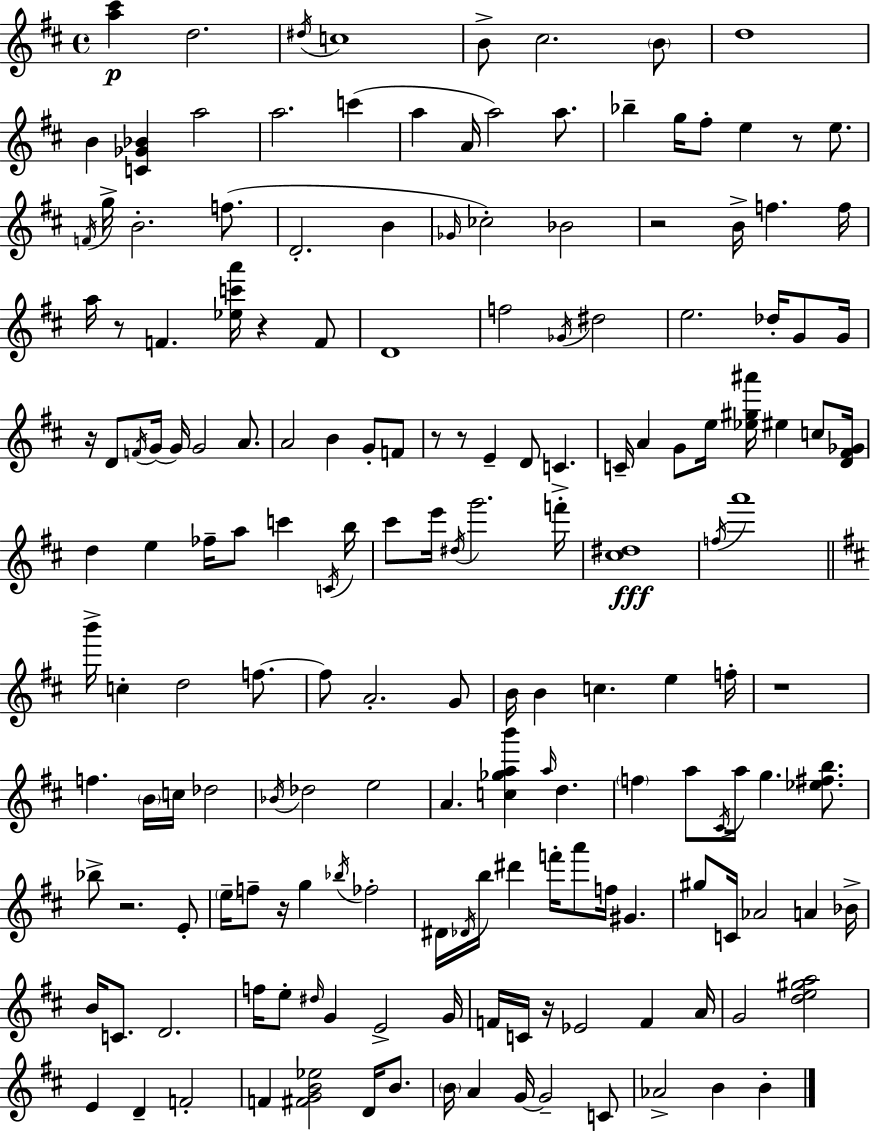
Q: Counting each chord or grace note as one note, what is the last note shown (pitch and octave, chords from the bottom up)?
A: B4